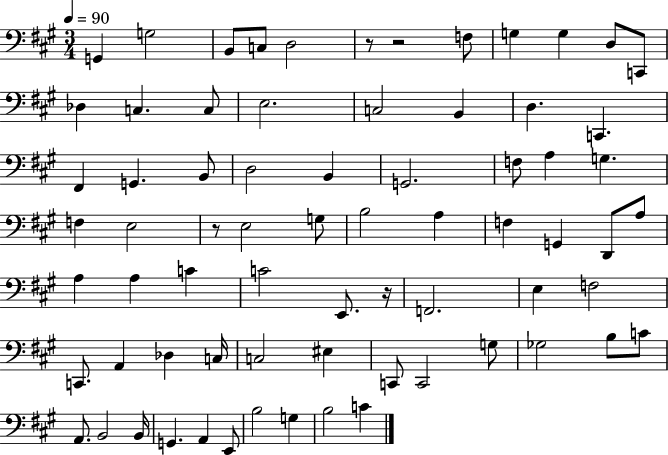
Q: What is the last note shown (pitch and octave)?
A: C4